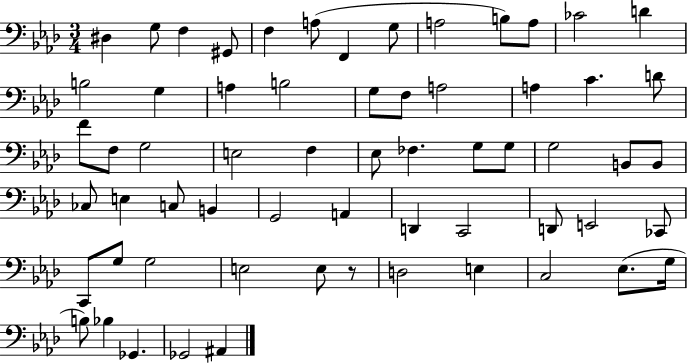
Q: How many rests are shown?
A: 1